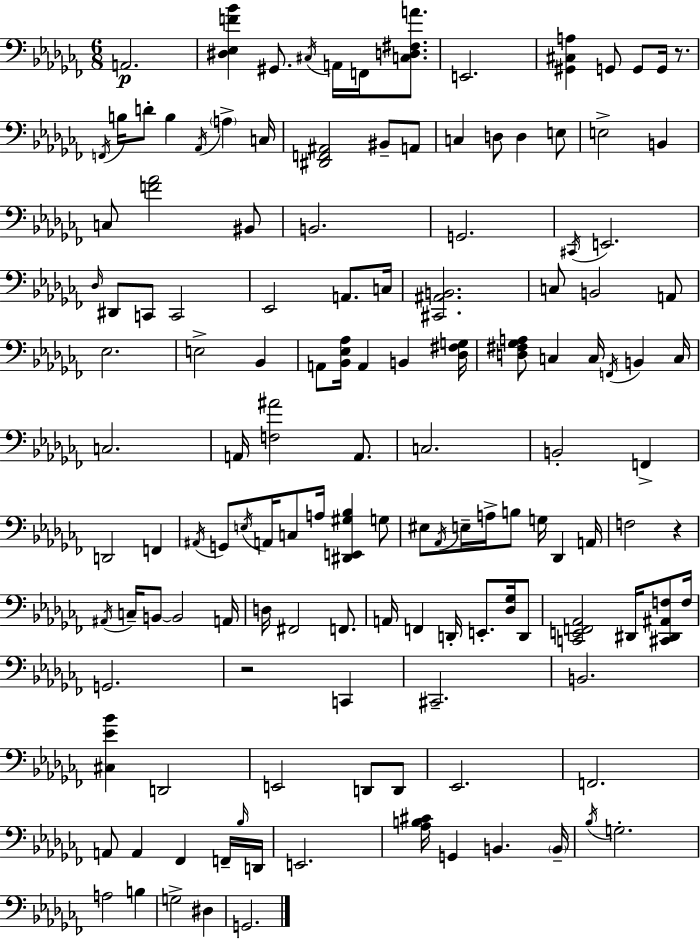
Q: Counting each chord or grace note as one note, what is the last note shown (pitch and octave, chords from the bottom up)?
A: G2